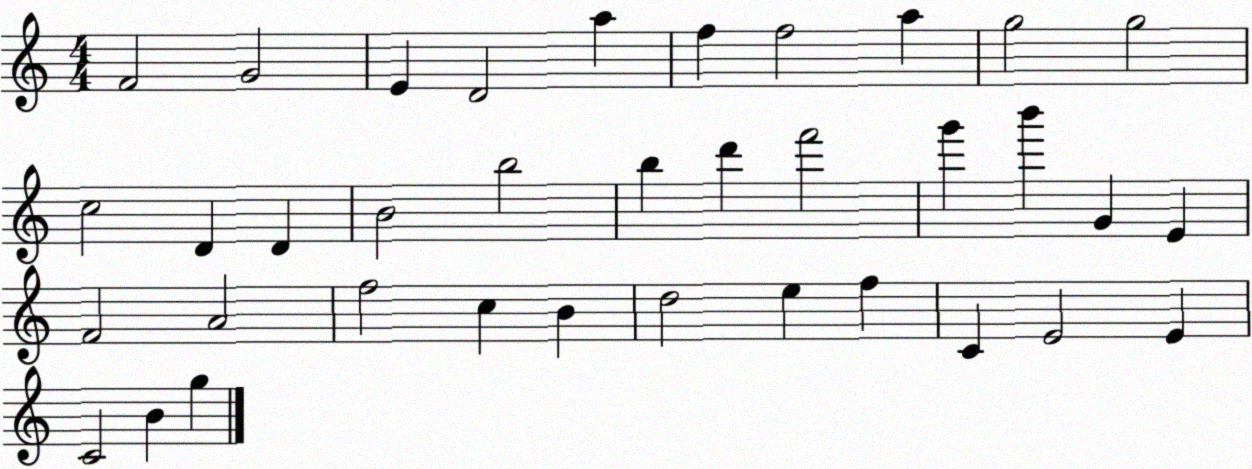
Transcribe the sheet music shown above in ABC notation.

X:1
T:
M:4/4
L:1/8
K:C
F4 G4 | E2 D4 a2 | f2 f4 a2 | g4 g4 |
c4 D2 D2 | B4 b4 | b2 d'2 f'4 | g'2 b'2 G2 E2 |
F4 A4 | f4 c2 B2 | d4 e2 f2 | C2 E4 E2 |
C4 B2 g2 |]